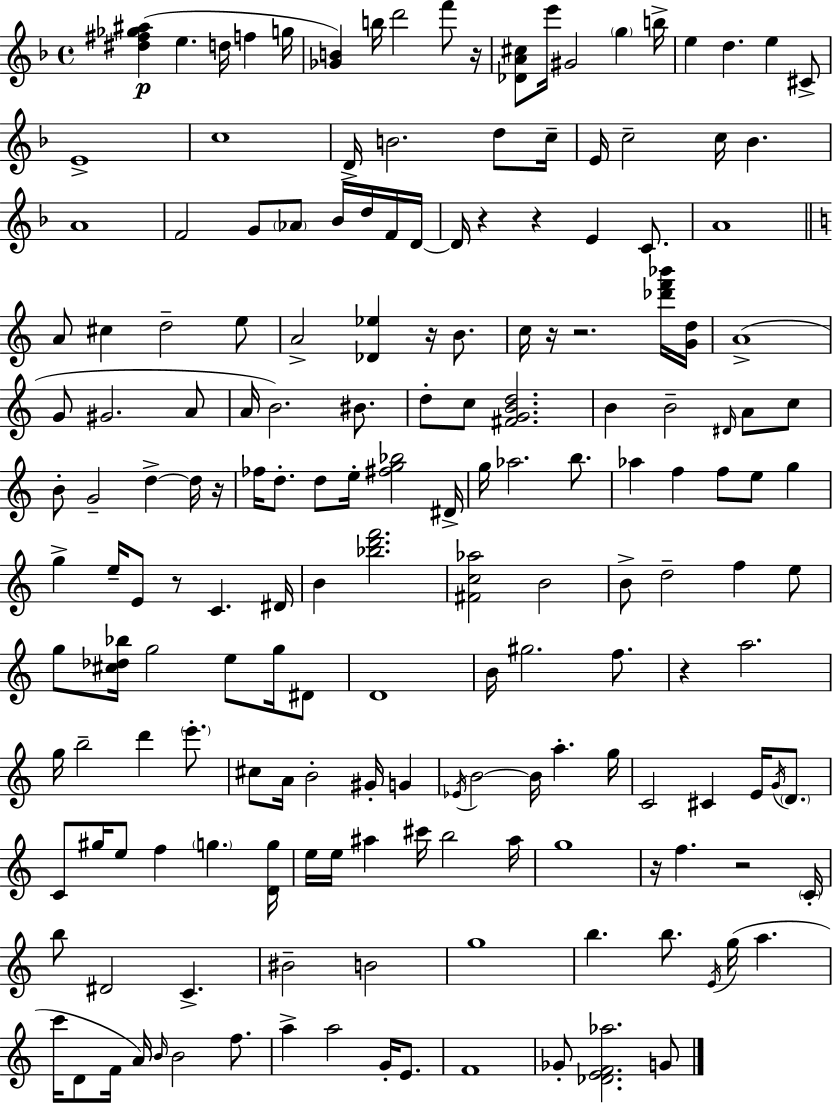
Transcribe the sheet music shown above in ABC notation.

X:1
T:
M:C
L:1/8
K:Dm
(!p![^d^f_g^a]2 e3 =d/2 =f2 =g/2 | [_G=B]2) =b/2 d'4 f' z/2 | [_DA^c] e'/2 ^G4 =g2 !accent!=b/2 | e2 d3 e2 !accent!^C |
!accent!E8 | c8 | !accent!D/2 =B6 d !tenuto!c/2 | E/2 !tenuto!c4 c/2 B3 |
A8 | F4 G _A B/2 d/2 F/2 D/2- | D/2 z2 z2 E2 C3/2 | A8 ||
K:C
A ^c2 !tenuto!d4 e | !accent!A4 [_D_e]2 z/2 B3/2 | c/2 z/2 z6 [_d'f'_b']/2 [G=d]/2 | (!accent!A8 |
G ^G6 A | A/2 B6) ^B3/2 | .d c [^FGBd]6 | B2 !tenuto!B4 {^D/2} A c |
.B !tenuto!G4 !accent!d2- d/2 z/2 | _f/2 .d3/2 d .e/2 [^fg_b]4 !accent!^D/2 | g/2 _a6 b3/2 | _a2 f2 f e g2 |
!accent!g2 !tenuto!e/2 E z C3 ^D/2 | B2 [_bd'f']6 | [^Fc_a]4 B4 | !accent!B !tenuto!d4 f2 e |
g [^c_d_b]/2 g4 e g/2 ^D | D8 | B/2 ^g6 f3/2 | z2 a6 |
g/2 !tenuto!b4 d'2 .e'3/2 | ^c A/2 .B4 .^G/2 =G2 | {/_E/2} B4- B/2 .a3 g/2 | C4 ^C2 E/2 {/G/2} D3/2 |
C ^g/2 e f2 =g3 [D=g]/2 | e/2 e/2 ^a2 ^c'/2 b4 ^a/2 | g8 | z/2 f3 z4 .C/2 |
b ^D4 !accent!C3 | !tenuto!^B4 =B4 | g8 | b3 b3/2 {/E/2} (g/2 a3 |
c'/2 D F/2 A/2) {B/2} B4 f3/2 | !accent!a2 a4 .G/2 E3/2 | F8 | ._G [_DEF_a]6 =G |]